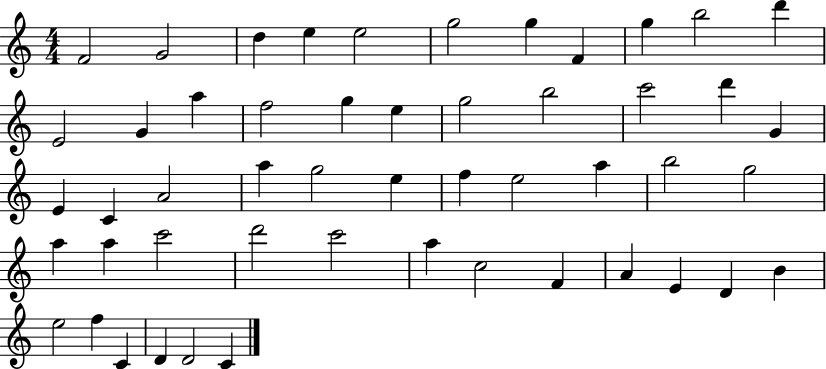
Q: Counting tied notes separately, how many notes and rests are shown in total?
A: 51